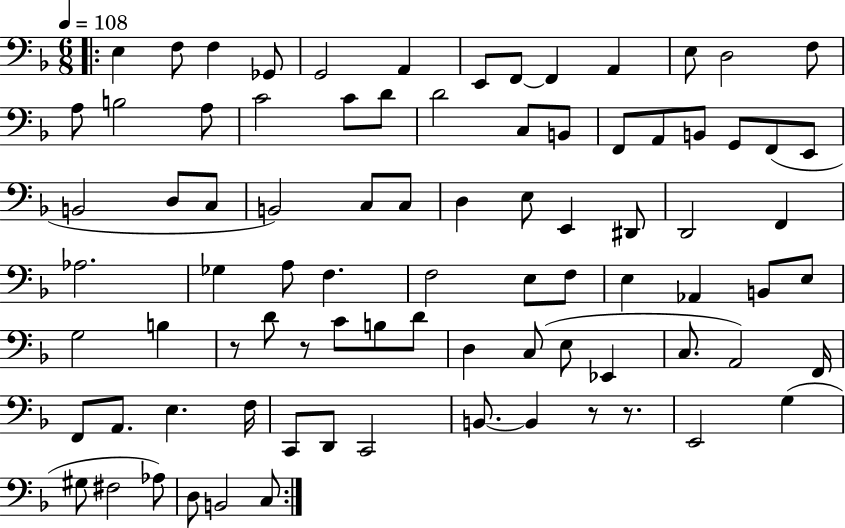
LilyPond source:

{
  \clef bass
  \numericTimeSignature
  \time 6/8
  \key f \major
  \tempo 4 = 108
  \repeat volta 2 { \bar ".|:" e4 f8 f4 ges,8 | g,2 a,4 | e,8 f,8~ f,4 a,4 | e8 d2 f8 | \break a8 b2 a8 | c'2 c'8 d'8 | d'2 c8 b,8 | f,8 a,8 b,8 g,8 f,8( e,8 | \break b,2 d8 c8 | b,2) c8 c8 | d4 e8 e,4 dis,8 | d,2 f,4 | \break aes2. | ges4 a8 f4. | f2 e8 f8 | e4 aes,4 b,8 e8 | \break g2 b4 | r8 d'8 r8 c'8 b8 d'8 | d4 c8( e8 ees,4 | c8. a,2) f,16 | \break f,8 a,8. e4. f16 | c,8 d,8 c,2 | b,8.~ b,4 r8 r8. | e,2 g4( | \break gis8 fis2 aes8) | d8 b,2 c8 | }
}